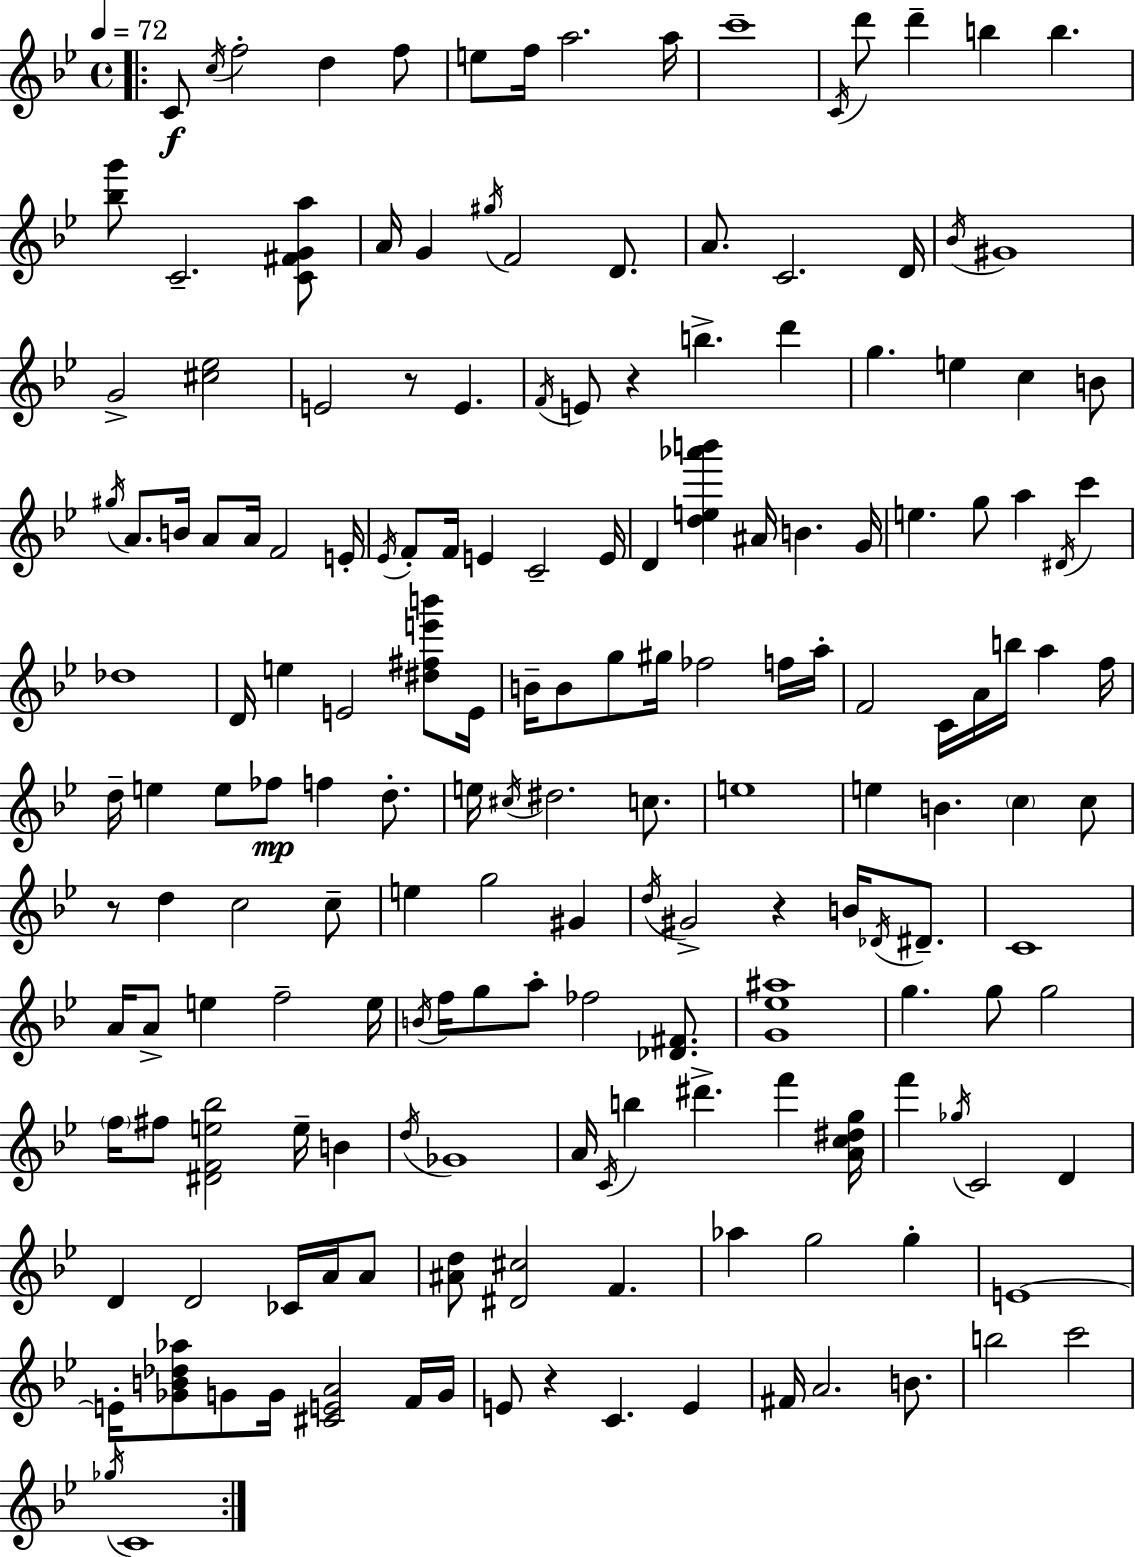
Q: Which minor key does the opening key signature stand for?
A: G minor